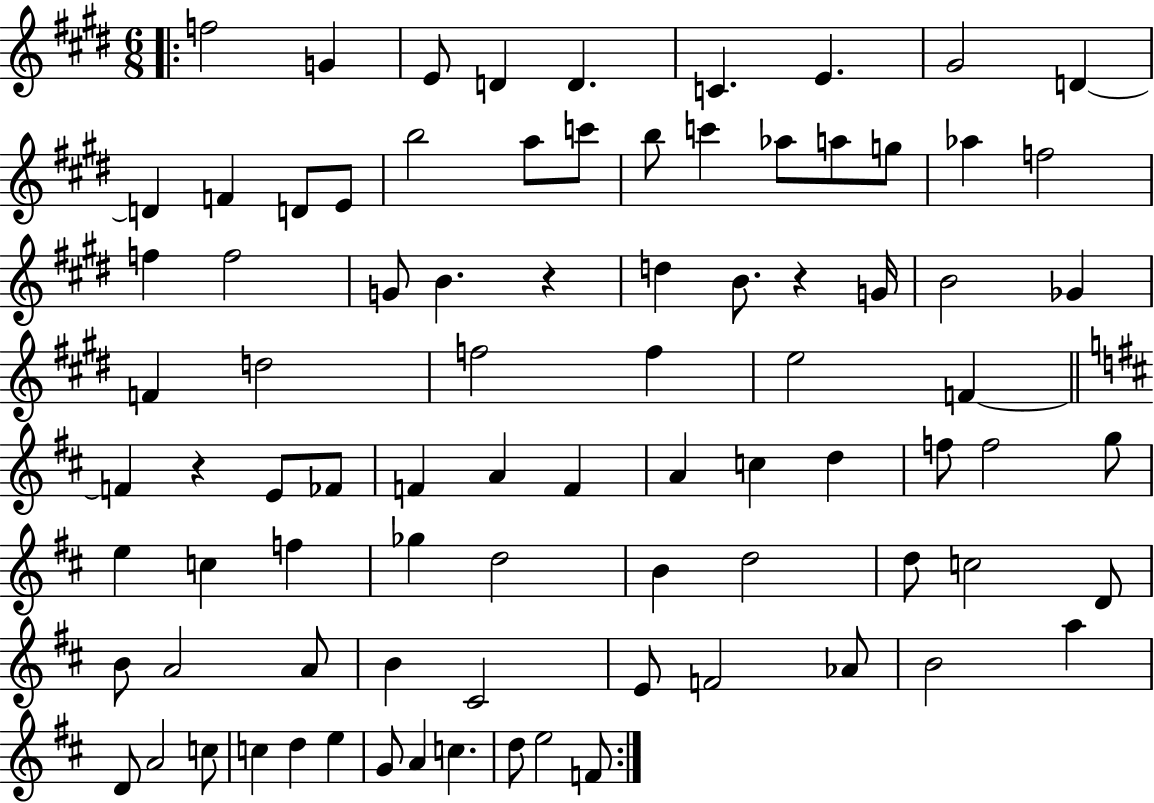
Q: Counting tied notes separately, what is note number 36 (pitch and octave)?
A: F5